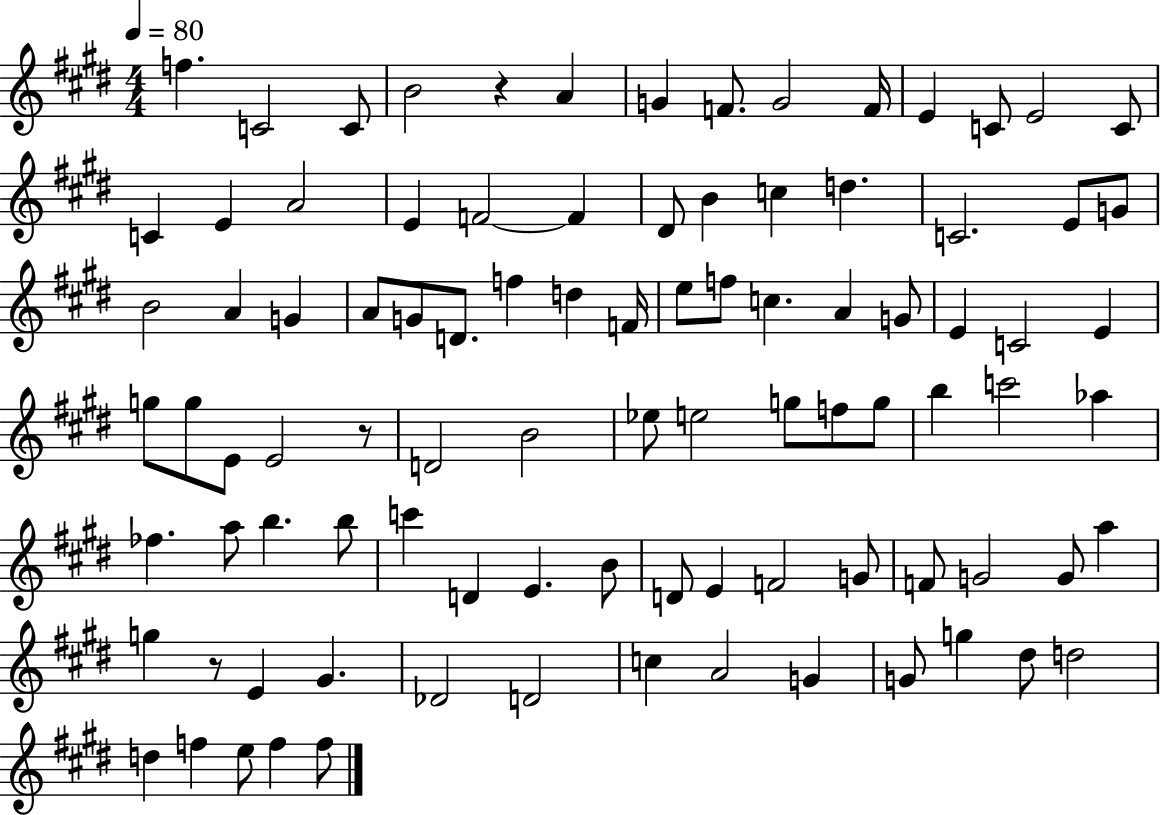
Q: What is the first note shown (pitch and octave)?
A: F5